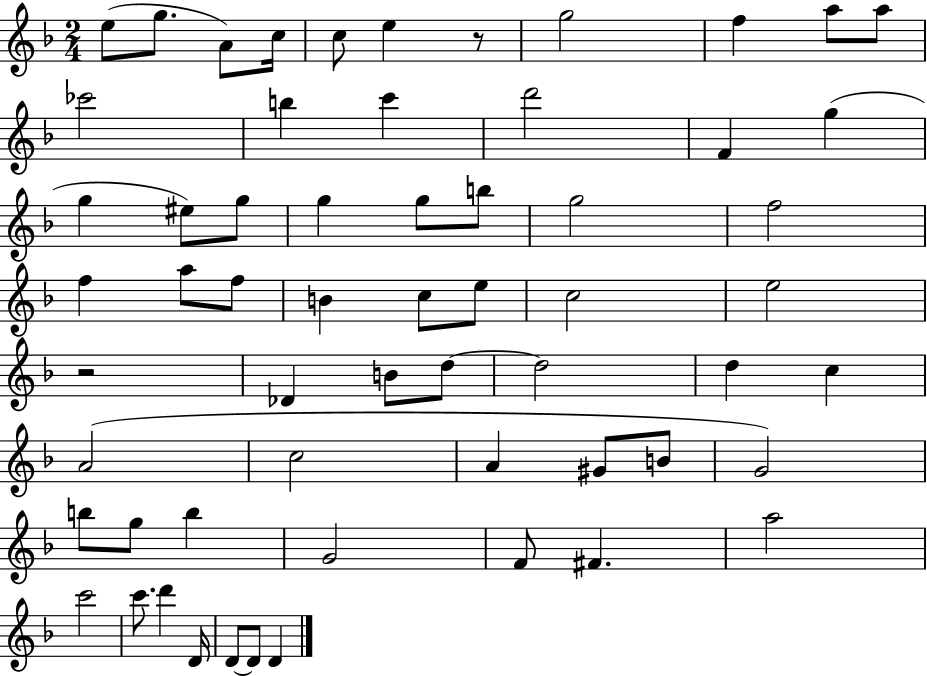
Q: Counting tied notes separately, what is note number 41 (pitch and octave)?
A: A4